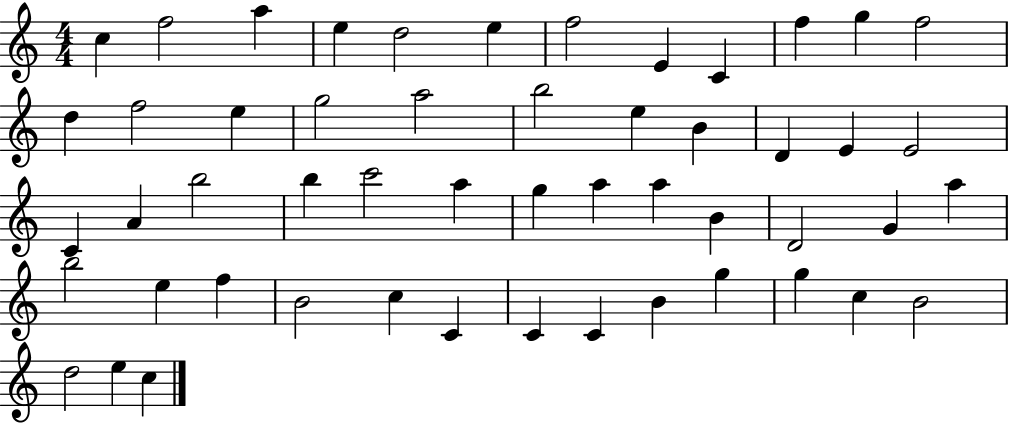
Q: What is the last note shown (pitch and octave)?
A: C5